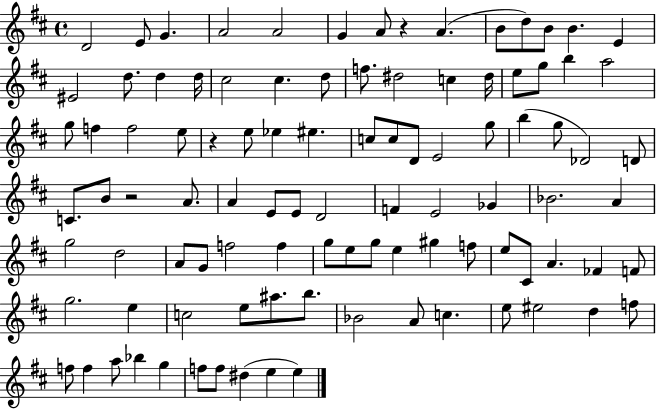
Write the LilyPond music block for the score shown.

{
  \clef treble
  \time 4/4
  \defaultTimeSignature
  \key d \major
  d'2 e'8 g'4. | a'2 a'2 | g'4 a'8 r4 a'4.( | b'8 d''8) b'8 b'4. e'4 | \break eis'2 d''8. d''4 d''16 | cis''2 cis''4. d''8 | f''8. dis''2 c''4 dis''16 | e''8 g''8 b''4 a''2 | \break g''8 f''4 f''2 e''8 | r4 e''8 ees''4 eis''4. | c''8 c''8 d'8 e'2 g''8 | b''4( g''8 des'2) d'8 | \break c'8. b'8 r2 a'8. | a'4 e'8 e'8 d'2 | f'4 e'2 ges'4 | bes'2. a'4 | \break g''2 d''2 | a'8 g'8 f''2 f''4 | g''8 e''8 g''8 e''4 gis''4 f''8 | e''8 cis'8 a'4. fes'4 f'8 | \break g''2. e''4 | c''2 e''8 ais''8. b''8. | bes'2 a'8 c''4. | e''8 eis''2 d''4 f''8 | \break f''8 f''4 a''8 bes''4 g''4 | f''8 f''8 dis''4( e''4 e''4) | \bar "|."
}